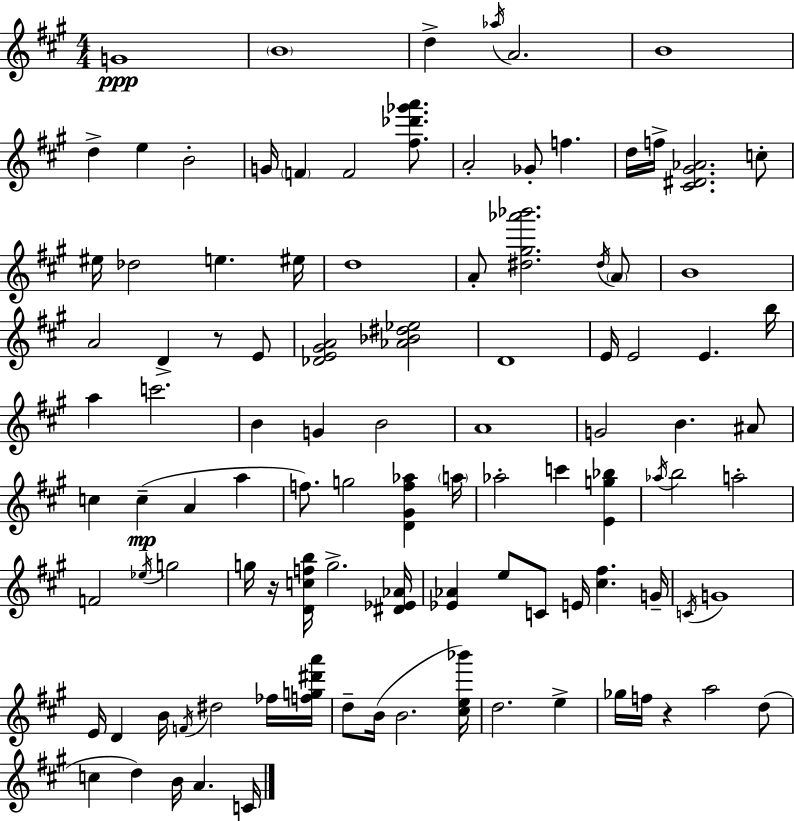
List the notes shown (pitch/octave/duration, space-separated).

G4/w B4/w D5/q {Ab5/s} A4/h. B4/w D5/q E5/q B4/h G4/s F4/q F4/h [F#5,Db6,Gb6,A6]/e. A4/h Gb4/e F5/q. D5/s F5/s [C#4,D#4,G#4,Ab4]/h. C5/e E#5/s Db5/h E5/q. E#5/s D5/w A4/e [D#5,G#5,Ab6,Bb6]/h. {D#5/s} A4/e B4/w A4/h D4/q R/e E4/e [Db4,E4,G#4,A4]/h [Ab4,Bb4,D#5,Eb5]/h D4/w E4/s E4/h E4/q. B5/s A5/q C6/h. B4/q G4/q B4/h A4/w G4/h B4/q. A#4/e C5/q C5/q A4/q A5/q F5/e. G5/h [D4,G#4,F5,Ab5]/q A5/s Ab5/h C6/q [E4,G5,Bb5]/q {Ab5/s} B5/h A5/h F4/h {Eb5/s} G5/h G5/s R/s [D4,C5,F5,B5]/s G5/h. [D#4,Eb4,Ab4]/s [Eb4,Ab4]/q E5/e C4/e E4/s [C#5,F#5]/q. G4/s {C4/s} G4/w E4/s D4/q B4/s {F4/s} D#5/h Fb5/s [F5,G5,D#6,A6]/s D5/e B4/s B4/h. [C#5,E5,Bb6]/s D5/h. E5/q Gb5/s F5/s R/q A5/h D5/e C5/q D5/q B4/s A4/q. C4/s